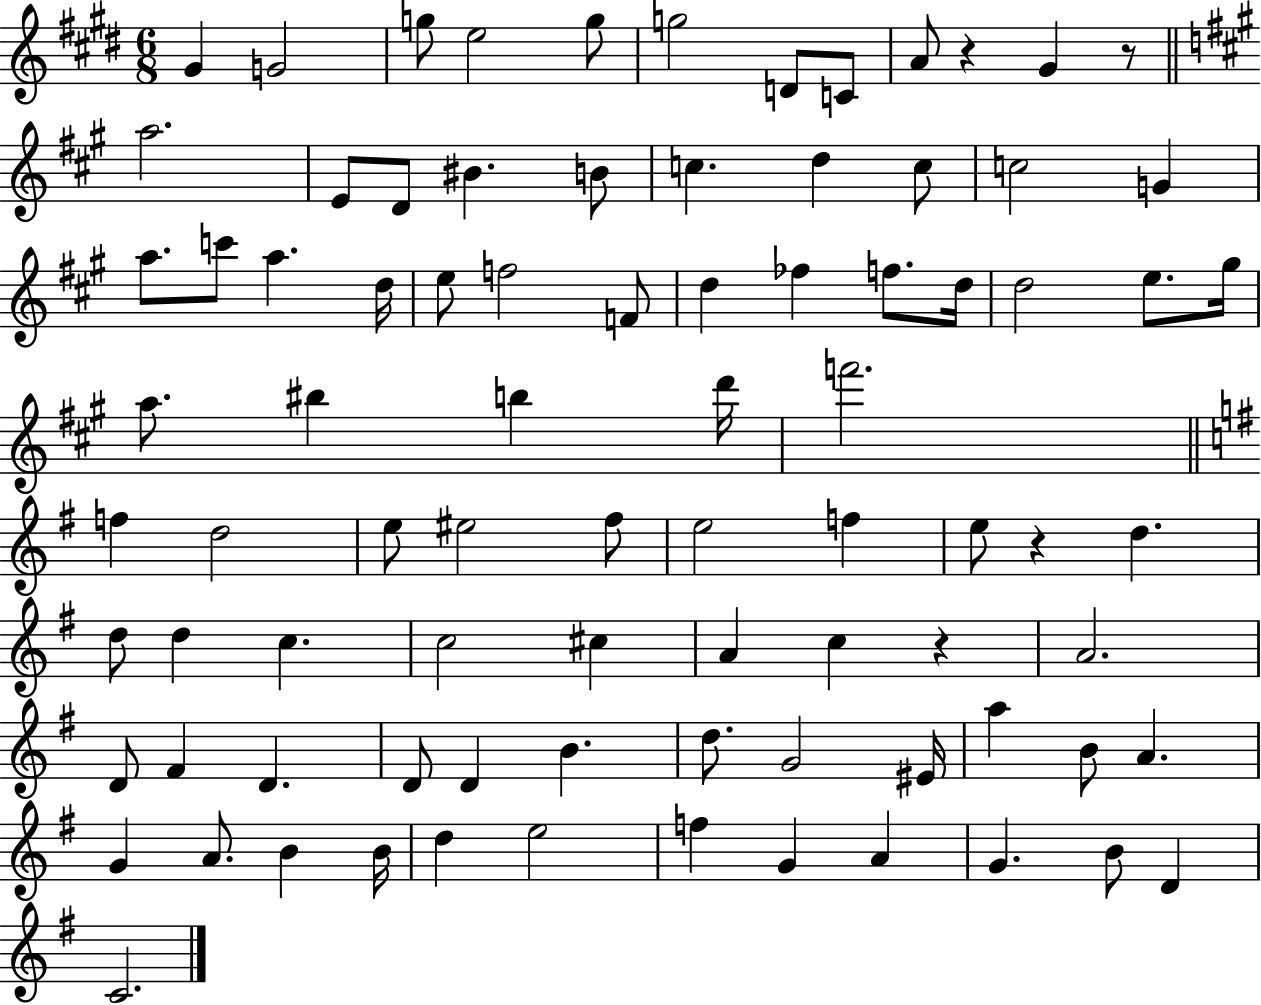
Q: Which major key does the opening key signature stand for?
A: E major